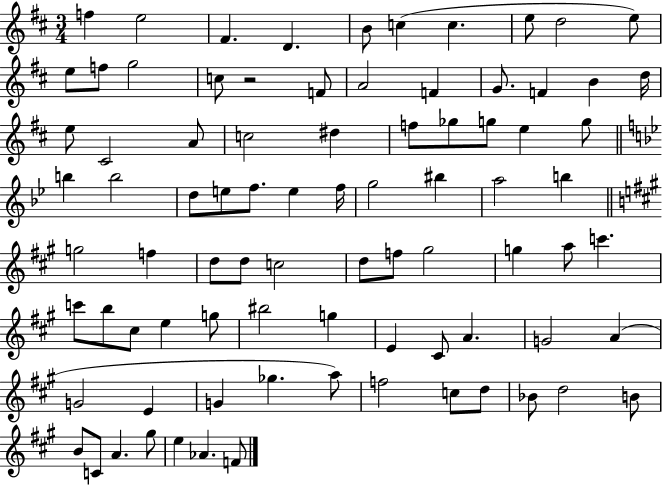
X:1
T:
M:3/4
L:1/8
K:D
=f2 e4 | F3 D3 | B (=c2 =c3 | e d4 e) |
e =f g4 | =c z4 =F | A4 =F2 | G3/2 =F2 B2 d/2 |
e C4 A | =c4 ^d2 | =f _g =g e2 =g ||
K:Bb
=b2 =b4 | d =e f3/2 =e2 f/2 | g4 ^b2 | a4 =b2 ||
K:A
=g4 =f2 | d d =c4 | d =f g4 | =g2 a =c'3 |
=c' b ^c e2 =g | ^b4 =g2 | E2 C A3 | =G4 (A2 |
=G4 E2 | =G2 _g3 a) | =f4 =c d | _B d4 =B |
B =C A3 g | e2 _A3 =F |]